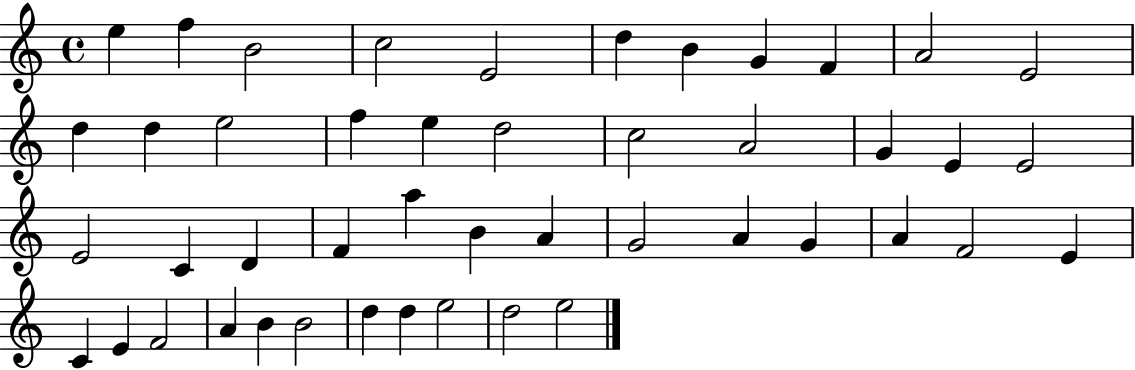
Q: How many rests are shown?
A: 0